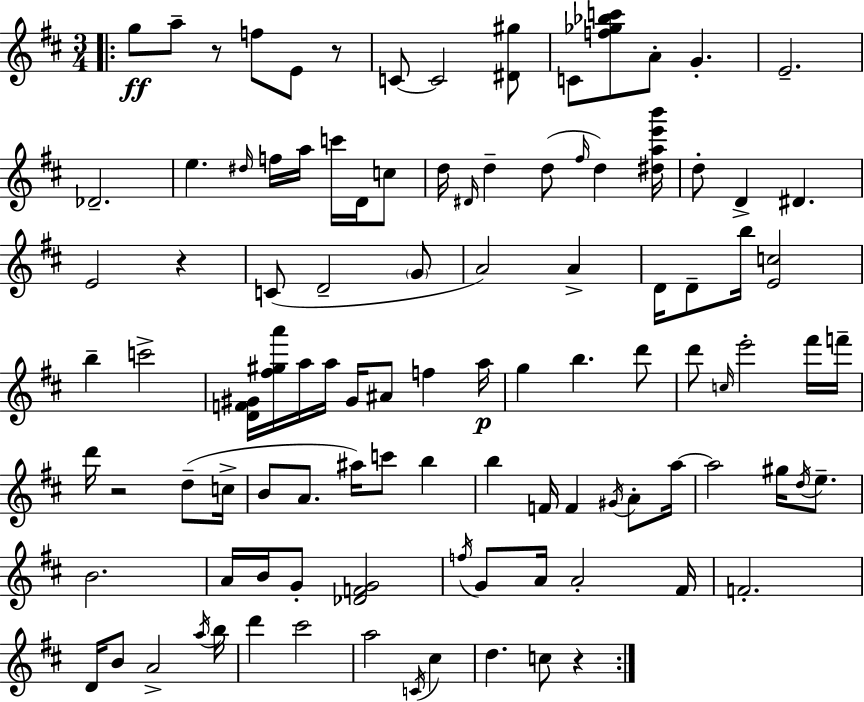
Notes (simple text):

G5/e A5/e R/e F5/e E4/e R/e C4/e C4/h [D#4,G#5]/e C4/e [F5,Gb5,Bb5,C6]/e A4/e G4/q. E4/h. Db4/h. E5/q. {D#5/s} F5/s A5/s C6/s D4/s C5/e D5/s {D#4/s} D5/q D5/e {F#5/s} D5/q [D#5,A5,E6,B6]/s D5/e D4/q D#4/q. E4/h R/q C4/e D4/h G4/e A4/h A4/q D4/s D4/e B5/s [E4,C5]/h B5/q C6/h [D4,F4,G#4]/s [F#5,G#5,A6]/s A5/s A5/s G#4/s A#4/e F5/q A5/s G5/q B5/q. D6/e D6/e {C5/s} E6/h F#6/s F6/s D6/s R/h D5/e C5/s B4/e A4/e. A#5/s C6/e B5/q B5/q F4/s F4/q {G#4/s} A4/e A5/s A5/h G#5/s {D5/s} E5/e. B4/h. A4/s B4/s G4/e [Db4,F4,G4]/h {F5/s} G4/e A4/s A4/h F#4/s F4/h. D4/s B4/e A4/h {A5/s} B5/s D6/q C#6/h A5/h {C4/s} C#5/q D5/q. C5/e R/q